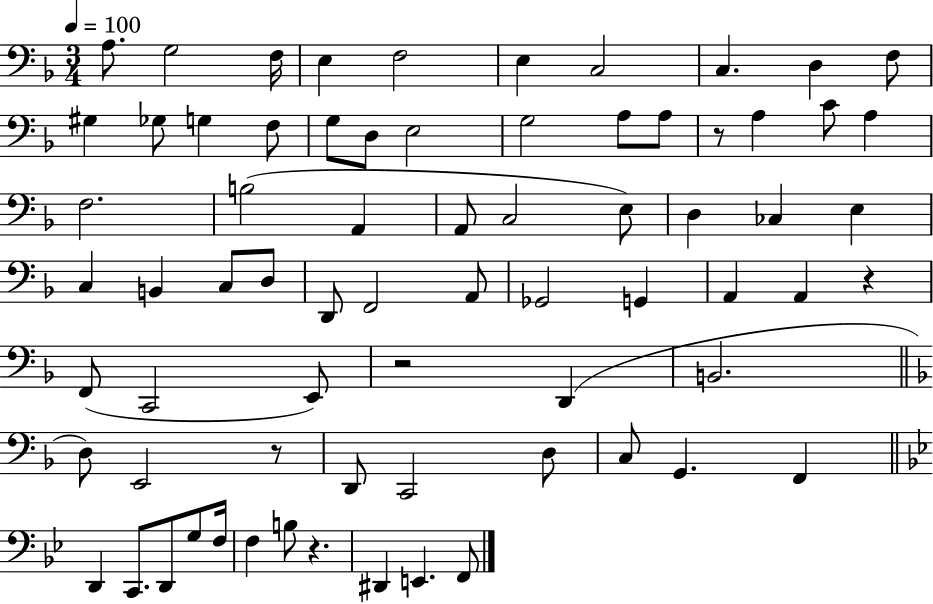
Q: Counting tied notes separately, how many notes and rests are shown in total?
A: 71